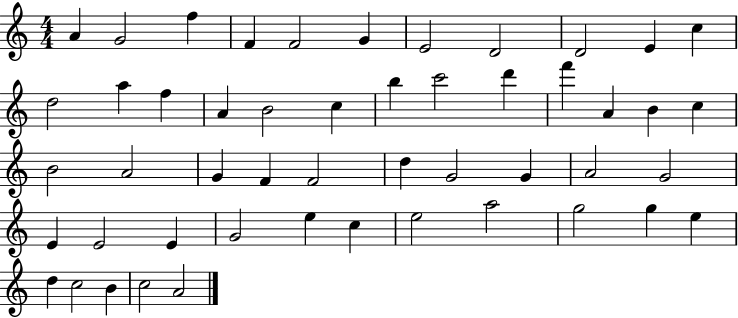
A4/q G4/h F5/q F4/q F4/h G4/q E4/h D4/h D4/h E4/q C5/q D5/h A5/q F5/q A4/q B4/h C5/q B5/q C6/h D6/q F6/q A4/q B4/q C5/q B4/h A4/h G4/q F4/q F4/h D5/q G4/h G4/q A4/h G4/h E4/q E4/h E4/q G4/h E5/q C5/q E5/h A5/h G5/h G5/q E5/q D5/q C5/h B4/q C5/h A4/h